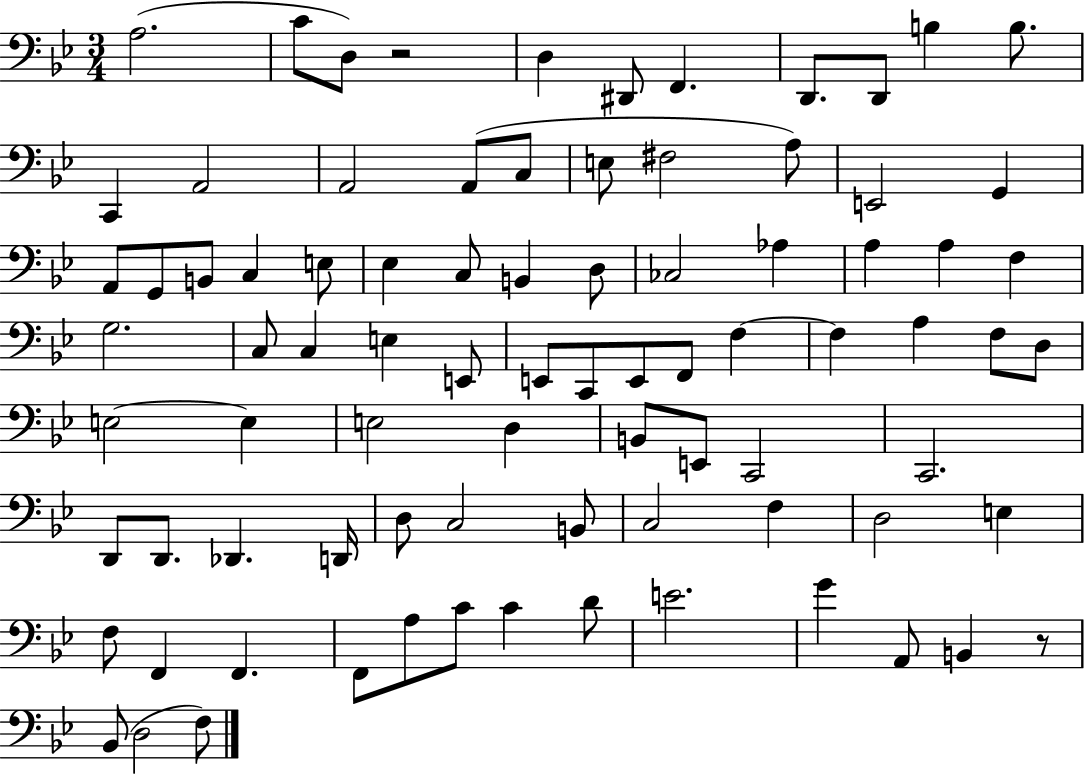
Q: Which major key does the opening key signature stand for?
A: Bb major